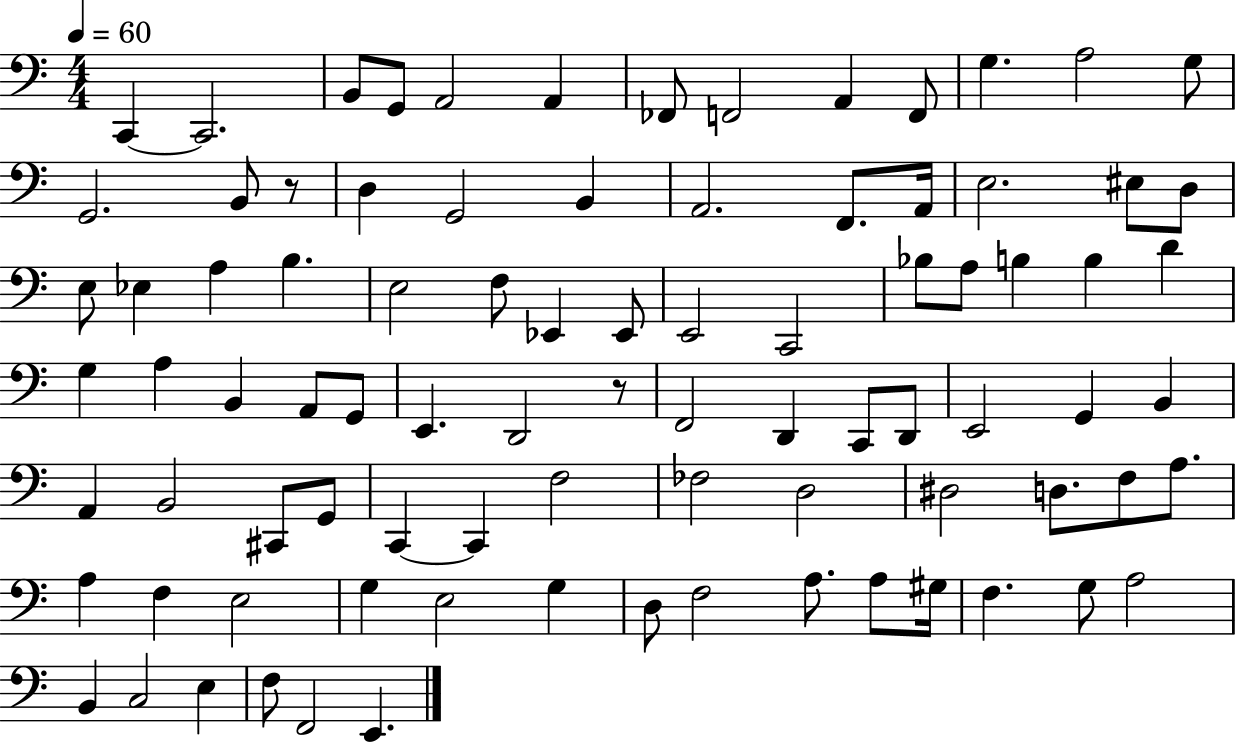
X:1
T:
M:4/4
L:1/8
Q:1/4=60
K:C clef=bass
C,,2- C,,6 | B,, G,, A,,4 A,,2 | _F,, =F,,4 A,,2 =F,, | G,3 A,4 G, |
G,,6 B,, z | D,2 G,,4 B,,2 | A,,6 F,,3/2 A,,/2 | E,6 ^E, D, |
E, _E,2 A,2 B,3 | E,4 F, _E,,2 _E,, | E,,4 C,,4 | _B, A, =B,2 =B,2 D2 |
G,2 A,2 B,,2 A,, G,, | E,,3 D,,4 z | F,,4 D,,2 C,, D,, | E,,4 G,,2 B,,2 |
A,,2 B,,4 ^C,, G,, | C,,2- C,,2 F,4 | _F,4 D,4 | ^D,4 =D,3/2 F, A,3/2 |
A,2 F,2 E,4 | G,2 E,4 G,2 | D, F,4 A,3/2 A, ^G,/2 | F,3 G, A,4 |
B,,2 C,4 E,2 | F, F,,4 E,,3 |]